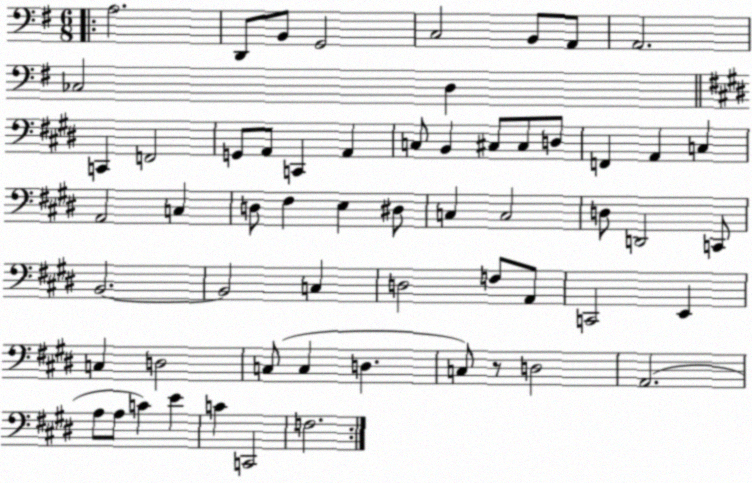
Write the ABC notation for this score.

X:1
T:
M:6/8
L:1/8
K:G clef=bass
|: A,6 | D,, B,, G,,4 | C,4 B,, A,, | A,,6 |
_C,4 D,2 ||
K:E clef=bass
=C,,2 =F,,4 | =G,, A,, =C,,2 A,,2 | =C, B,,2 ^C, ^C, =D, | =F,,2 A,,2 =C,2 |
A,,4 =C,2 | =D, F,2 E,2 ^D, | =C,2 =C,4 | =D, =D,,4 =C,, |
B,,6- | B,,4 =C,2 | =D,4 =F, A,, | =C,,4 E,,2 |
=C,2 =D,4 | (=C, =C,2 =D,3 | =C,) z =D,4 | (A,,6 |
A, A, =C2) E2 | =C2 =C,,4 | =F,6 :|